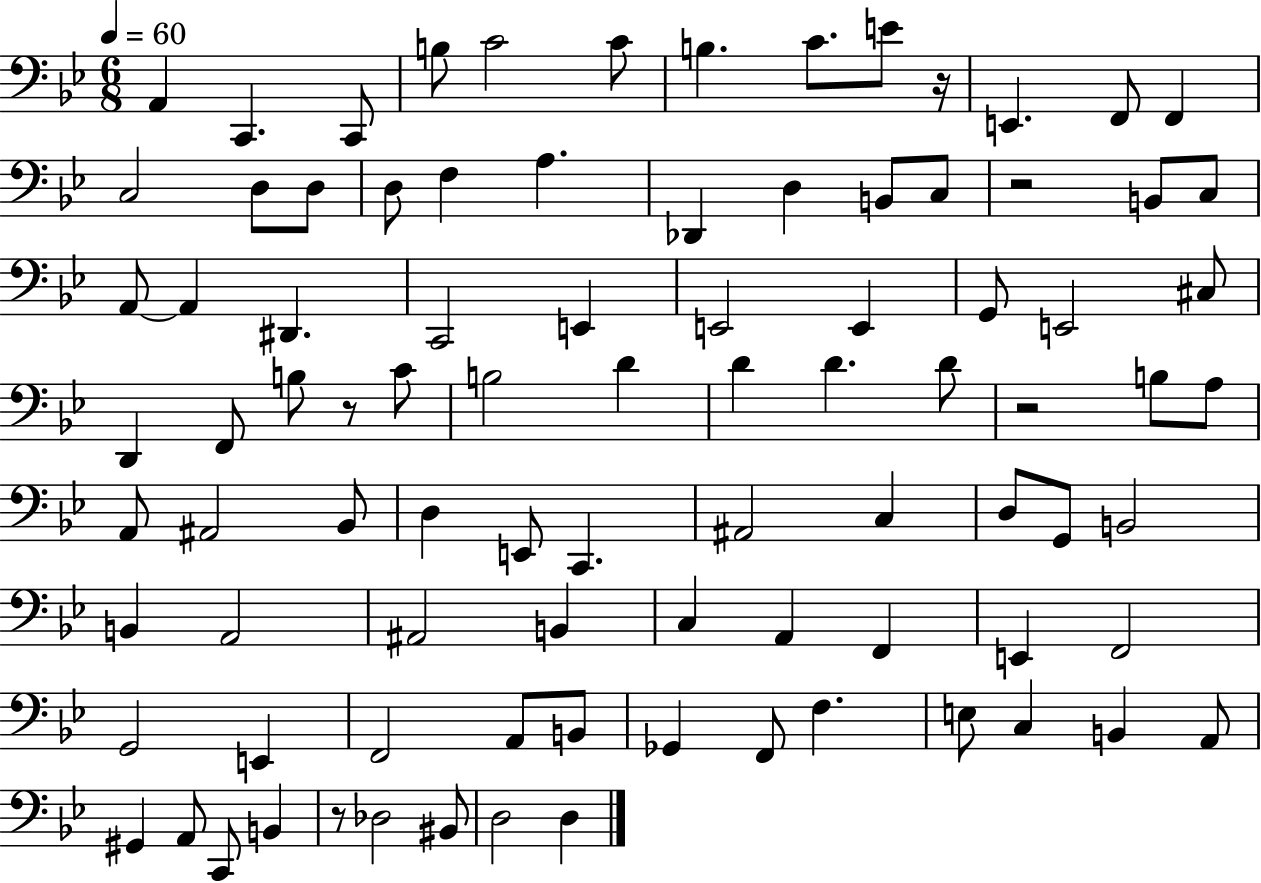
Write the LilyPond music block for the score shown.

{
  \clef bass
  \numericTimeSignature
  \time 6/8
  \key bes \major
  \tempo 4 = 60
  a,4 c,4. c,8 | b8 c'2 c'8 | b4. c'8. e'8 r16 | e,4. f,8 f,4 | \break c2 d8 d8 | d8 f4 a4. | des,4 d4 b,8 c8 | r2 b,8 c8 | \break a,8~ a,4 dis,4. | c,2 e,4 | e,2 e,4 | g,8 e,2 cis8 | \break d,4 f,8 b8 r8 c'8 | b2 d'4 | d'4 d'4. d'8 | r2 b8 a8 | \break a,8 ais,2 bes,8 | d4 e,8 c,4. | ais,2 c4 | d8 g,8 b,2 | \break b,4 a,2 | ais,2 b,4 | c4 a,4 f,4 | e,4 f,2 | \break g,2 e,4 | f,2 a,8 b,8 | ges,4 f,8 f4. | e8 c4 b,4 a,8 | \break gis,4 a,8 c,8 b,4 | r8 des2 bis,8 | d2 d4 | \bar "|."
}